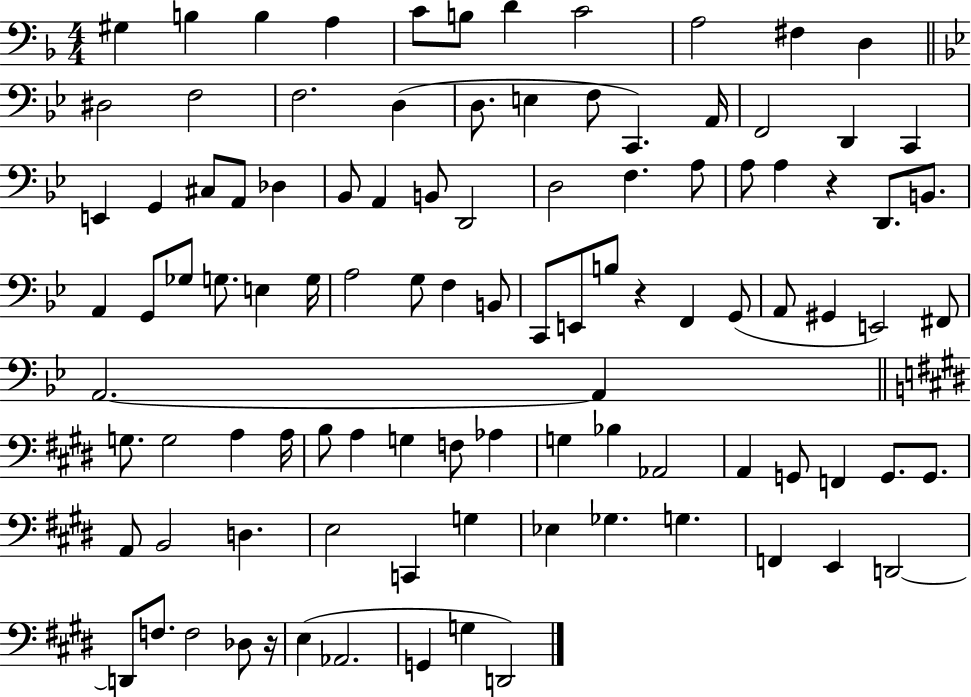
X:1
T:
M:4/4
L:1/8
K:F clef=bass
^G,2 =B,2 =B,2 A,2 | C =B, D2 C4 | A,4 ^F,2 D,2 ||
K:Bb clef=bass
^D,4 F,4 | F,6 (D,2 | D,3/2 =E,2 F, C,,3) A,,/2 | F,,4 D,,2 C,,2 |
=E,,2 G,,2 ^C, A,, _D,2 | B,, A,,2 =B,, D,,4 | D,4 F,3 A, | A, A,2 z2 D,,3/2 =B,,3/2 |
A,,2 G,, _G, =G,3/2 =E,2 =G,/2 | A,4 G, F,2 =B,, | C,, =E,, =B, z2 F,,2 (G,, | A,, ^G,,2 =E,,4) ^F,, |
A,,6- A,,2 ||
K:E clef=bass
=G,3/2 =G,4 A,2 A,/2 | B, A,2 =G,2 =F, _A,2 | =G,2 _B,2 _A,,4 | A,,2 =G,, =F,,2 =G,,3/2 =G,,3/2 |
A,, B,,4 =D,3 | E,4 =C,,2 =G,2 | _E,2 _G,3 =G,3 | =F,,2 E,,2 =D,,4- |
=D,, =F,3/2 =F,4 _D, z/2 | (E,2 _A,,6 | =G,,2 =G,2 =D,,4) |]